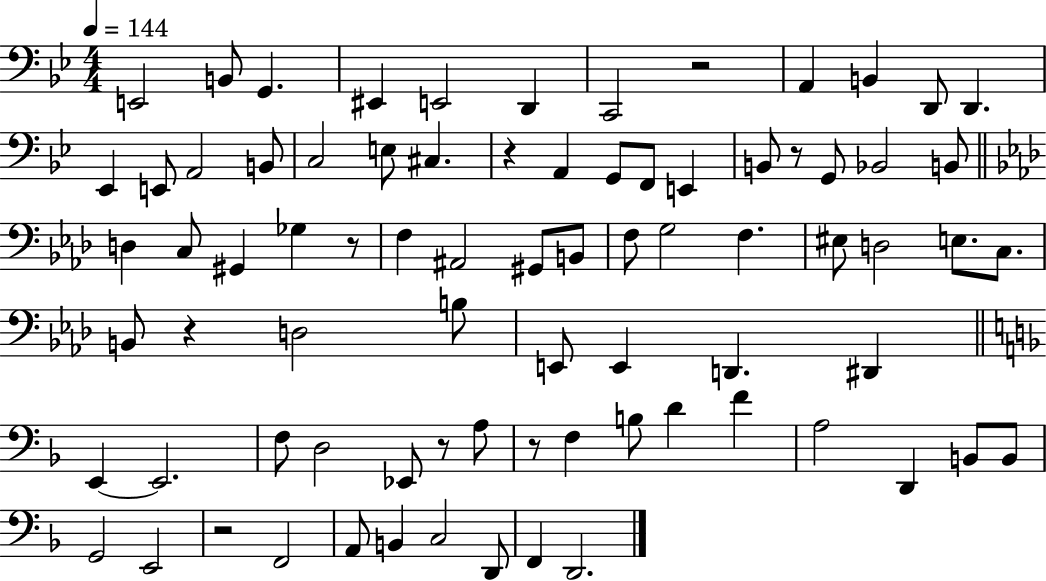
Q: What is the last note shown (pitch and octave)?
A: D2